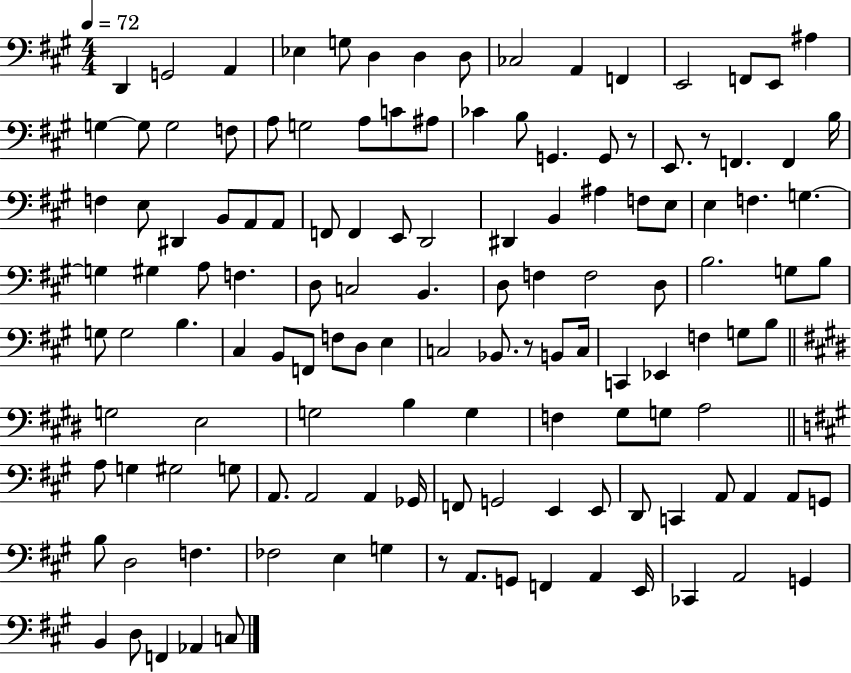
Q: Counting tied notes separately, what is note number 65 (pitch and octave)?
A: G3